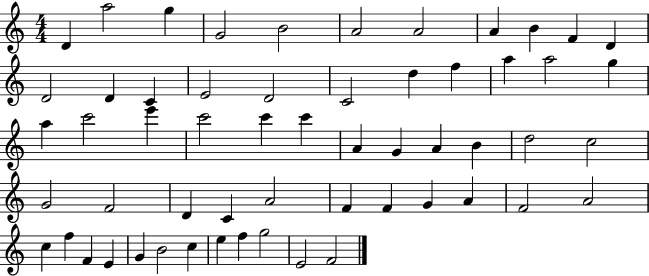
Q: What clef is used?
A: treble